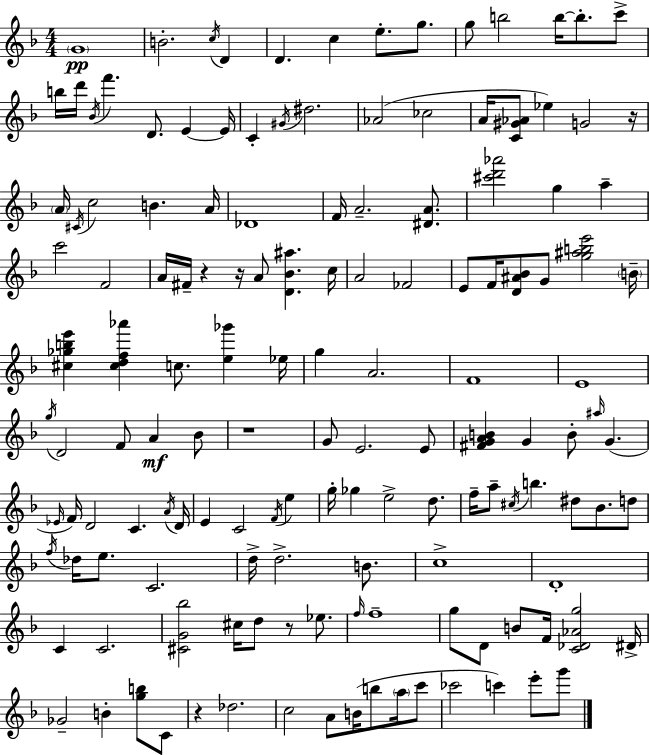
G4/w B4/h. {C5/s} D4/q D4/q. C5/q E5/e. G5/e. G5/e B5/h B5/s B5/e. C6/e B5/s D6/s {Bb4/s} F6/q. D4/e. E4/q E4/s C4/q {G#4/s} D#5/h. Ab4/h Cb5/h A4/s [C4,G#4,Ab4]/e Eb5/q G4/h R/s A4/s {C#4/s} C5/h B4/q. A4/s Db4/w F4/s A4/h. [D#4,A4]/e. [C#6,D6,Ab6]/h G5/q A5/q C6/h F4/h A4/s F#4/s R/q R/s A4/e [D4,Bb4,A#5]/q. C5/s A4/h Fb4/h E4/e F4/s [D4,A#4,Bb4]/e G4/e [G5,A#5,B5,E6]/h B4/s [C#5,Gb5,B5,E6]/q [C#5,D5,F5,Ab6]/q C5/e. [E5,Gb6]/q Eb5/s G5/q A4/h. F4/w E4/w {G5/s} D4/h F4/e A4/q Bb4/e R/w G4/e E4/h. E4/e [F#4,G4,A4,B4]/q G4/q B4/e {A#5/s} G4/q. {Eb4/s} F4/s D4/h C4/q. {A4/s} D4/s E4/q C4/h {F4/s} E5/q G5/s Gb5/q E5/h D5/e. F5/s A5/e {C#5/s} B5/q. D#5/e Bb4/e. D5/e {F5/s} Db5/s E5/e. C4/h. D5/s D5/h. B4/e. C5/w D4/w C4/q C4/h. [C#4,G4,Bb5]/h C#5/s D5/e R/e Eb5/e. {F5/s} F5/w G5/e D4/e B4/e F4/s [C4,Db4,Ab4,G5]/h D#4/s Gb4/h B4/q [G5,B5]/e C4/e R/q Db5/h. C5/h A4/e B4/s B5/e A5/s C6/e Cb6/h C6/q E6/e G6/e